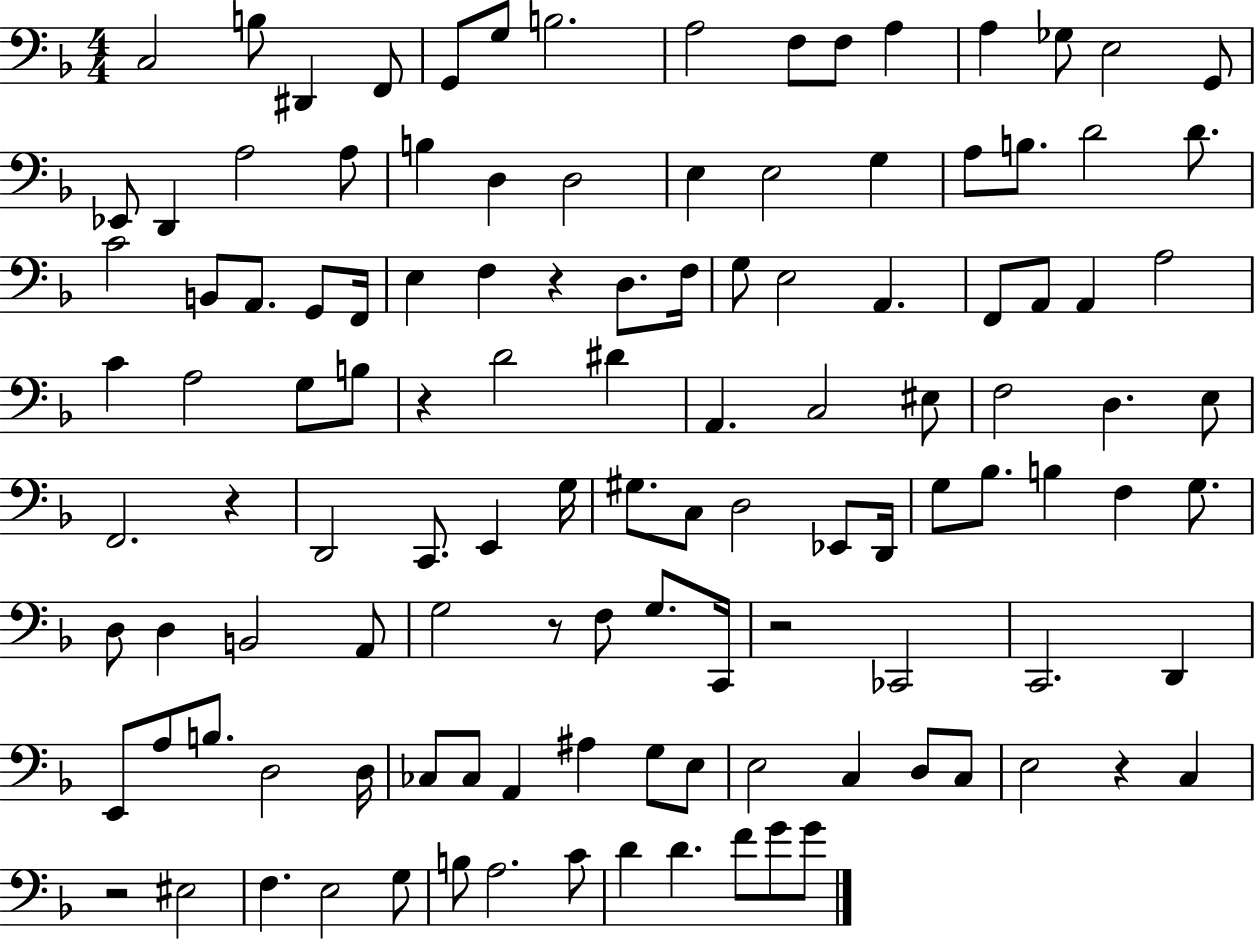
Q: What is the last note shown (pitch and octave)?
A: G4